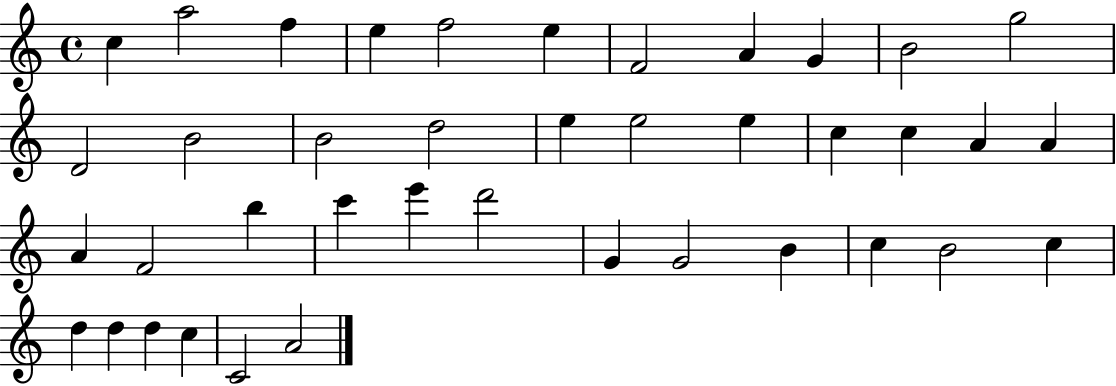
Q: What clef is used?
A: treble